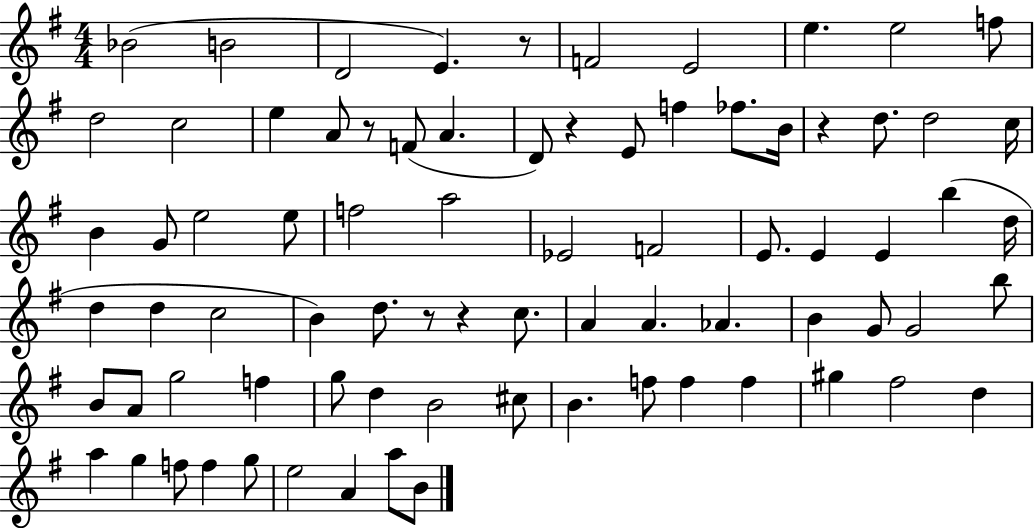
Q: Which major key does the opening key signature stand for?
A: G major